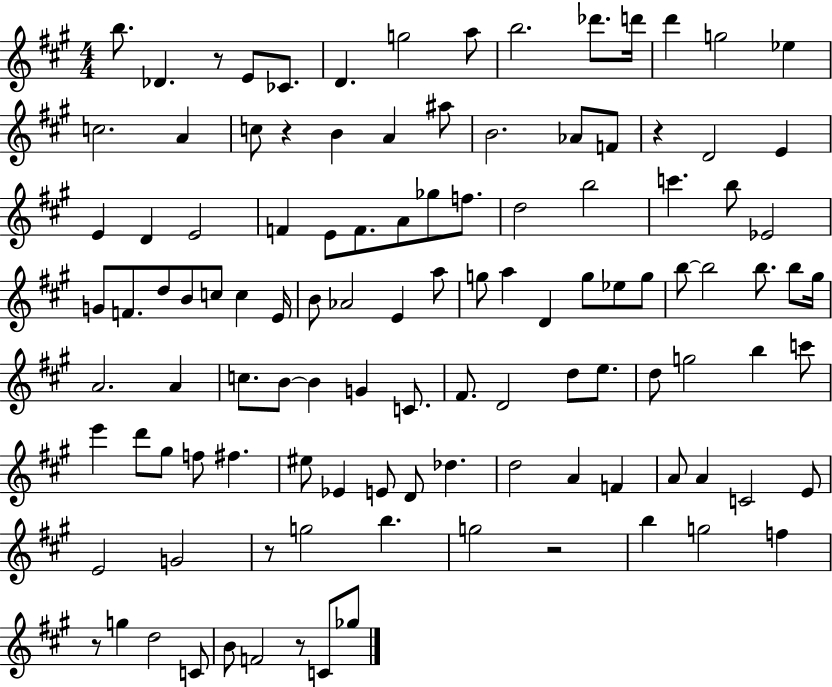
B5/e. Db4/q. R/e E4/e Cb4/e. D4/q. G5/h A5/e B5/h. Db6/e. D6/s D6/q G5/h Eb5/q C5/h. A4/q C5/e R/q B4/q A4/q A#5/e B4/h. Ab4/e F4/e R/q D4/h E4/q E4/q D4/q E4/h F4/q E4/e F4/e. A4/e Gb5/e F5/e. D5/h B5/h C6/q. B5/e Eb4/h G4/e F4/e. D5/e B4/e C5/e C5/q E4/s B4/e Ab4/h E4/q A5/e G5/e A5/q D4/q G5/e Eb5/e G5/e B5/e B5/h B5/e. B5/e G#5/s A4/h. A4/q C5/e. B4/e B4/q G4/q C4/e. F#4/e. D4/h D5/e E5/e. D5/e G5/h B5/q C6/e E6/q D6/e G#5/e F5/e F#5/q. E#5/e Eb4/q E4/e D4/e Db5/q. D5/h A4/q F4/q A4/e A4/q C4/h E4/e E4/h G4/h R/e G5/h B5/q. G5/h R/h B5/q G5/h F5/q R/e G5/q D5/h C4/e B4/e F4/h R/e C4/e Gb5/e